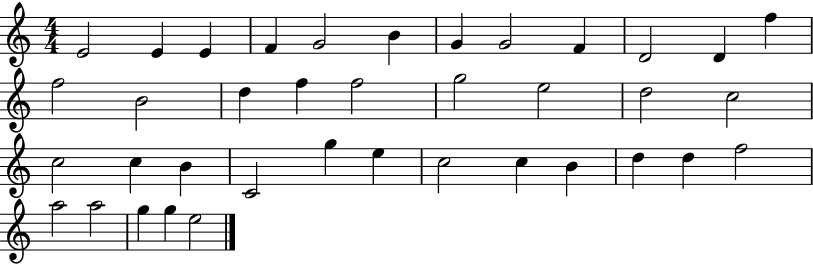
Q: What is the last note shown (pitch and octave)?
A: E5